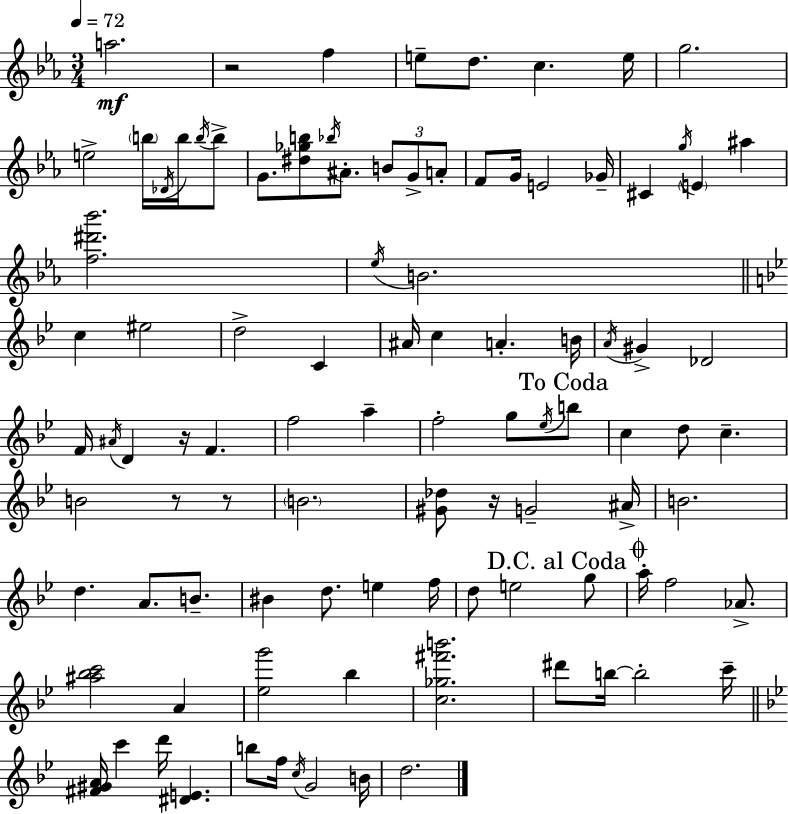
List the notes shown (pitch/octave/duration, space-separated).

A5/h. R/h F5/q E5/e D5/e. C5/q. E5/s G5/h. E5/h B5/s {Db4/s} B5/s {B5/s} B5/e G4/e. [D#5,Gb5,B5]/e {Bb5/s} A#4/e. 3(B4/e G4/e A4/e) F4/e G4/s E4/h Gb4/s C#4/q {G5/s} E4/q A#5/q [F5,D#6,Bb6]/h. {Eb5/s} B4/h. C5/q E#5/h D5/h C4/q A#4/s C5/q A4/q. B4/s {A4/s} G#4/q Db4/h F4/s {A#4/s} D4/q R/s F4/q. F5/h A5/q F5/h G5/e {Eb5/s} B5/e C5/q D5/e C5/q. B4/h R/e R/e B4/h. [G#4,Db5]/e R/s G4/h A#4/s B4/h. D5/q. A4/e. B4/e. B#4/q D5/e. E5/q F5/s D5/e E5/h G5/e A5/s F5/h Ab4/e. [A#5,Bb5,C6]/h A4/q [Eb5,G6]/h Bb5/q [C5,Gb5,F#6,B6]/h. D#6/e B5/s B5/h C6/s [F#4,G#4,A4]/s C6/q D6/s [D#4,E4]/q. B5/e F5/s {C5/s} G4/h B4/s D5/h.